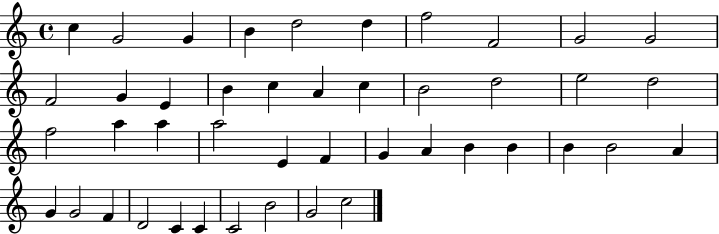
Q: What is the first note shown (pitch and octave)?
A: C5